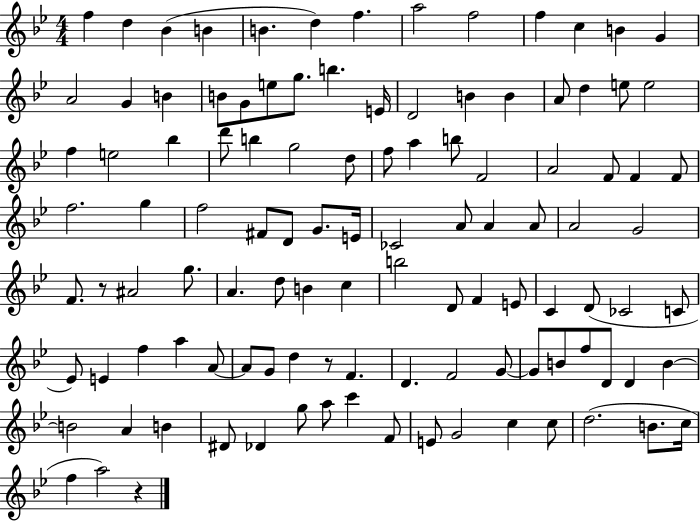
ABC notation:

X:1
T:
M:4/4
L:1/8
K:Bb
f2 d2 (B2 =B2 | =B3 d2) f3 | a4 f4 | f2 c2 =B2 G2 |
A4 G2 =B2 | =B G =e g3/2 =b3 =E/2 | D4 =B2 =B2 | A d2 =e =e4 |
f2 =e4 b2 | d' =b2 g4 d | f a2 =b F4 | A4 F F2 F |
f6 g2 | f4 ^F D G3/2 =E/2 | _C4 A A2 A | A4 G4 |
F3/2 z ^A4 g3/2 | A3 d =B2 c2 | =b4 D F2 =E | C2 (D _C4 =C |
E) =E2 f2 a2 A- | A G d2 z F3 | D3 F4 G- | G =B f D D2 =B2- |
=B4 A2 =B2 | ^D _D2 g a c'2 F | =E G4 c2 c | (d6 =B3/2 c/2 |
f2 a4) z2 |]